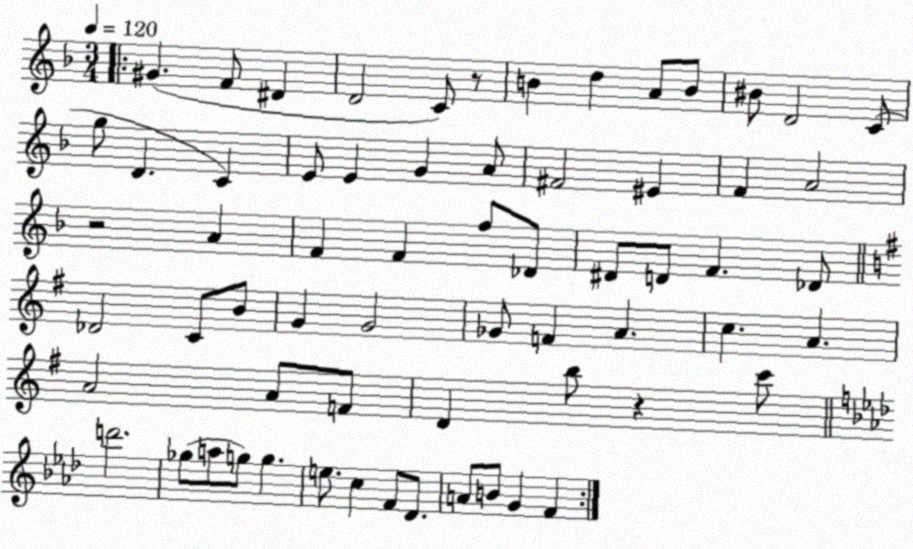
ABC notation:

X:1
T:
M:3/4
L:1/8
Q:1/4=120
K:F
|: (^G3 F ^D2 | D4 C) z | =B2 d2 A =B | ^B D4 (C |
g D3 C2) | E E2 G2 A | ^F4 ^E2 | F2 A4 |
z4 A2 | F2 F2 f _D | ^D =D F3 _D ||
K:Em
_D4 C B | G2 G4 | _G =F2 A3 | c3 A3 |
A4 A =F | D2 b z2 c' ||
K:Ab
=d'6 | (_g =a =g) =g3 | =e3/2 c2 F D3/2 | =A =B G2 F2 :|